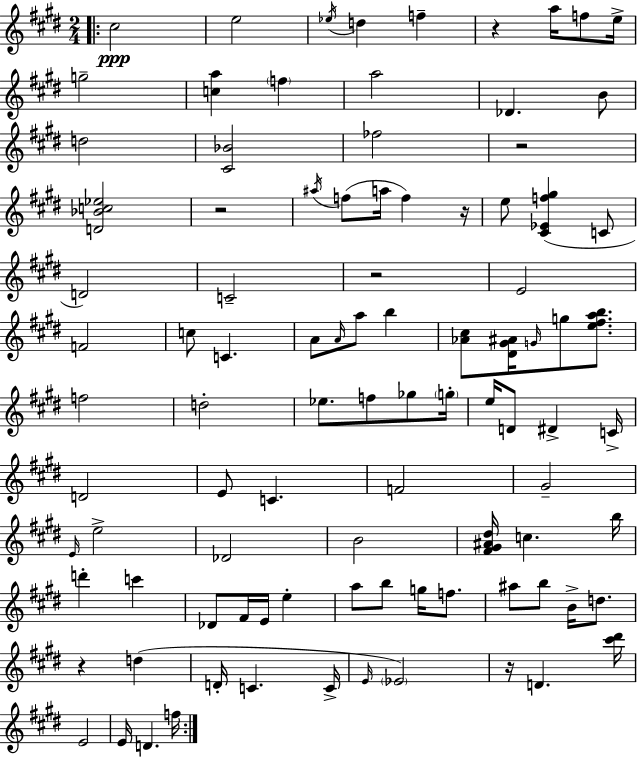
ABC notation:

X:1
T:
M:2/4
L:1/8
K:E
|: !ppp!c4 | e4 | {/_e/2} =d2 !tenuto!=f2 | z2 a/2 =f !accent!e/2 |
!tenuto!=g4 | [=ca]2 =f2 | a4 | _D3 B |
=d4 | [C_B]4 | _f4 | z4 |
[=D_B=c_e]4 | z4 | {/^a/2} (=f =a/2 =f2) z/2 | e ([C_E=fg]2 =C |
=D4) | !tenuto!=C4 | z4 | E4 |
=F4 | =c =C3 | A {A/2} a b2 | [_Ac] [DG^A]/2 {=G/2} =g [ef=ab]3/2 |
=f4 | .=d4 | _e3/2 =f _g .=g/2 | e/2 =D !accent!^D2 !accent!=C/2 |
=D4 | E =C3 | =F4 | !tenuto!G4 |
{E/2} !accent!e4 | _D4 | B4 | [FG^Ad]/2 =c3 b/2 |
.=d'2 =c'2 | _D F/2 E/2 .e2 | a b =g/2 =f3/2 | ^a b !accent!B/2 =d3/2 |
z2 (=d2 | .=D/2 =C3 !accent!=C/2 | {E/2} _E4) | z/2 =D3 [c'^d']/2 |
E4 | E/2 =D3 =f/2 :|